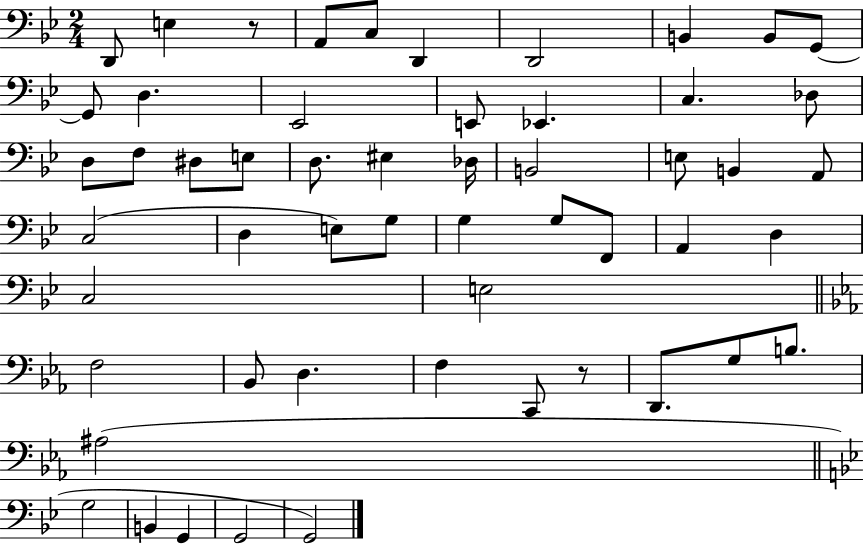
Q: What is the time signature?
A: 2/4